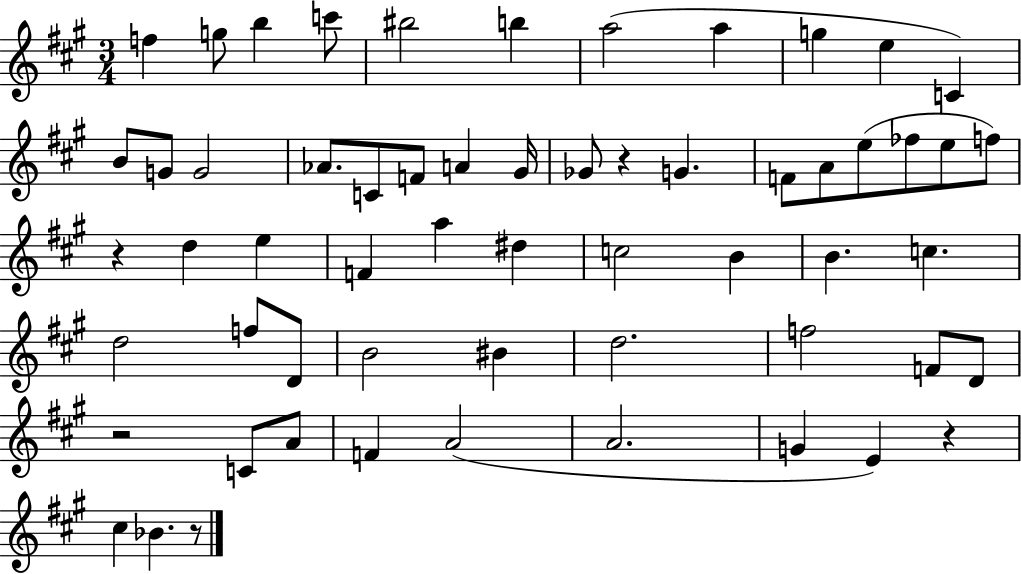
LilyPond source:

{
  \clef treble
  \numericTimeSignature
  \time 3/4
  \key a \major
  f''4 g''8 b''4 c'''8 | bis''2 b''4 | a''2( a''4 | g''4 e''4 c'4) | \break b'8 g'8 g'2 | aes'8. c'8 f'8 a'4 gis'16 | ges'8 r4 g'4. | f'8 a'8 e''8( fes''8 e''8 f''8) | \break r4 d''4 e''4 | f'4 a''4 dis''4 | c''2 b'4 | b'4. c''4. | \break d''2 f''8 d'8 | b'2 bis'4 | d''2. | f''2 f'8 d'8 | \break r2 c'8 a'8 | f'4 a'2( | a'2. | g'4 e'4) r4 | \break cis''4 bes'4. r8 | \bar "|."
}